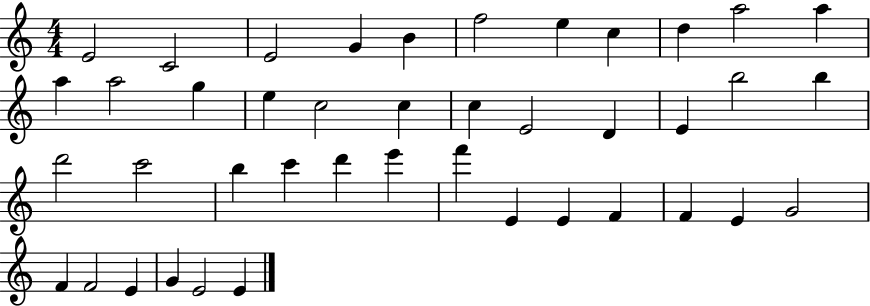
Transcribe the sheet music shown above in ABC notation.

X:1
T:
M:4/4
L:1/8
K:C
E4 C4 | E4 G2 B2 | f4 e2 c2 | d2 a4 a2 |
a2 a4 g2 | e2 c4 c2 | c2 E4 D2 | E2 b4 b2 |
d'4 c'4 | b2 c'2 d'2 e'2 | f'2 E2 E2 F2 | F2 E2 G4 |
F2 F4 E2 | G2 E4 E2 |]